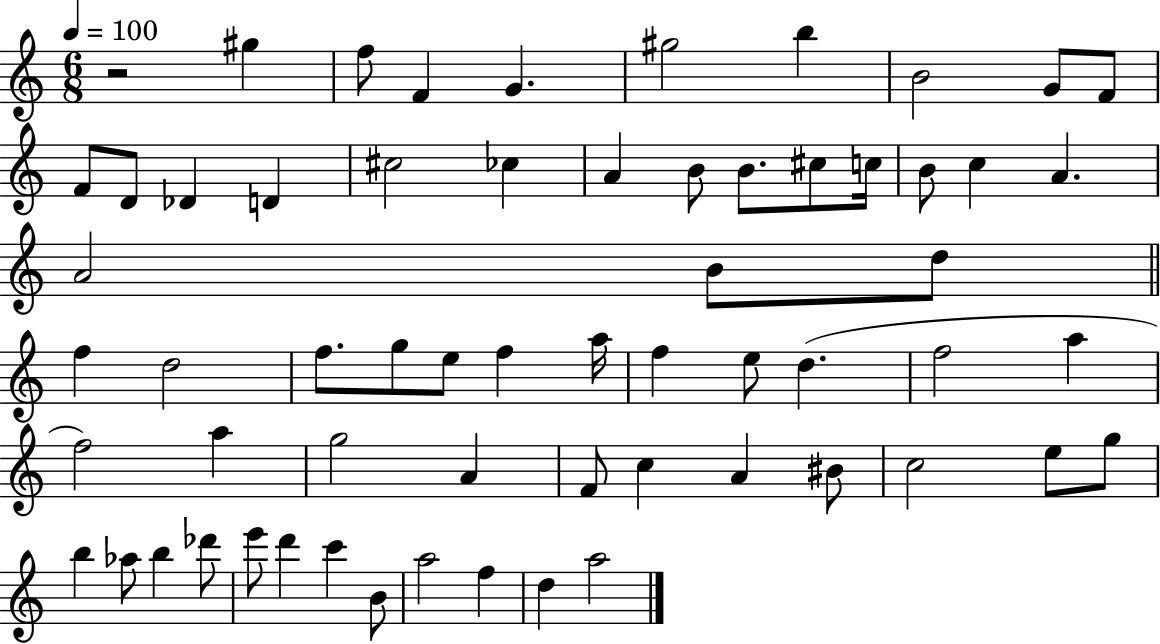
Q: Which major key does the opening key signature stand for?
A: C major